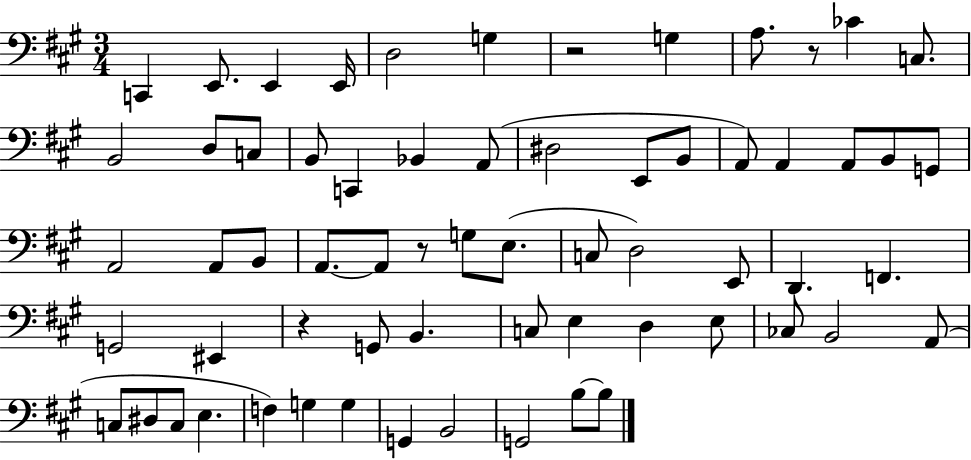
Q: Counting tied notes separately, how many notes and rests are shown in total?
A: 64